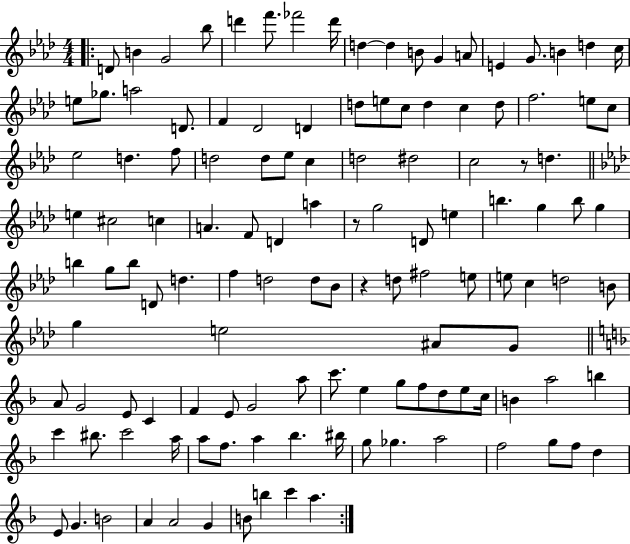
X:1
T:
M:4/4
L:1/8
K:Ab
|: =D =B2 G4 _b | =d'2 f'3/2 _f'4 =d'/2 | =d2- =d2 =B G2 =A | =E2 G3/2 =B2 =d2 c/2 |
=e _g3/2 =a4 =D3/2 | F2 D4 =D2 | =d =e c =d2 c2 =d | f6 =e c |
e4 =d3 f | =d4 =d e c2 | =d4 ^d4 | c4 z =d3 ||
K:Ab
=e2 ^c4 =c2 | =A3 F =D2 =a2 | z g4 =D =e2 | =b3 g2 =b g2 |
=b2 g =b =D =d3 | f2 =d4 =d B | z2 =d ^f4 =e | =e c2 =d4 =B |
g2 =e4 ^A G ||
K:F
A G4 E C2 | F2 E G4 a | c'3/2 e2 g f d e c/2 | =B2 a4 =b2 |
c'2 ^b3/2 c'4 a/2 | a f3/2 a2 b3 ^b/2 | g _g3 a4 | f4 g f d2 |
E G3 =B4 | A2 A4 G2 | =B =b2 c'2 a3 :|